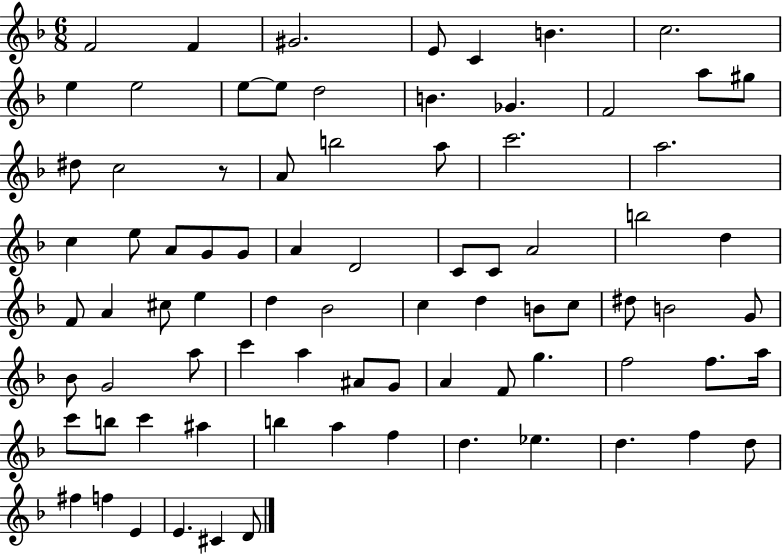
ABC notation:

X:1
T:
M:6/8
L:1/8
K:F
F4 F2 | ^G6 | E C2 =B3 | c6 |
e2 e4 | e- e d4 | =B3 _G3 | F4 a ^g |
^d c4 z | A =b4 a | c'6 | a6 |
c2 e A G G | A2 D4 | C C A4 | =b4 d2 |
F A2 ^c e2 | d2 B4 | c2 d2 =B c | ^d =B4 G |
B G4 a | c'2 a2 ^A G | A2 F g3 | f4 f3/2 a/2 |
c' =b c'2 ^a2 | =b2 a2 f2 | d3 _e3 | d3 f2 d |
^f2 =f2 E2 | E3 ^C2 D |]